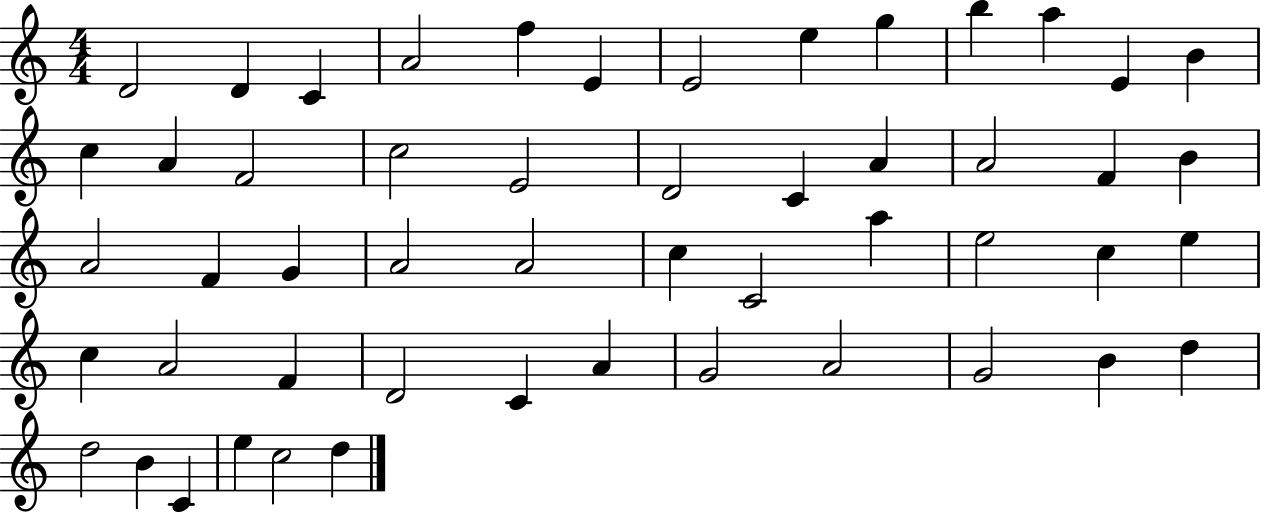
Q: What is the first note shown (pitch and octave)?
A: D4